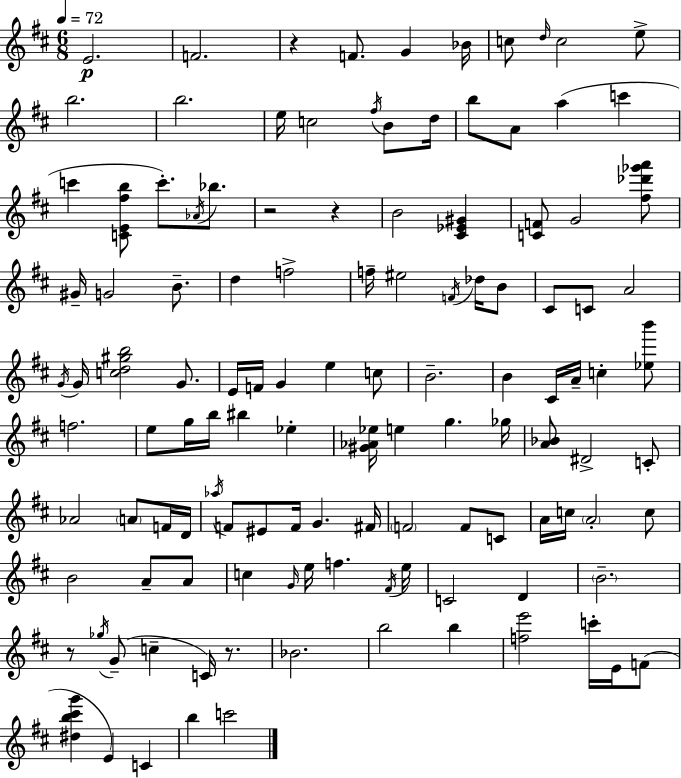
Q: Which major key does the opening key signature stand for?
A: D major